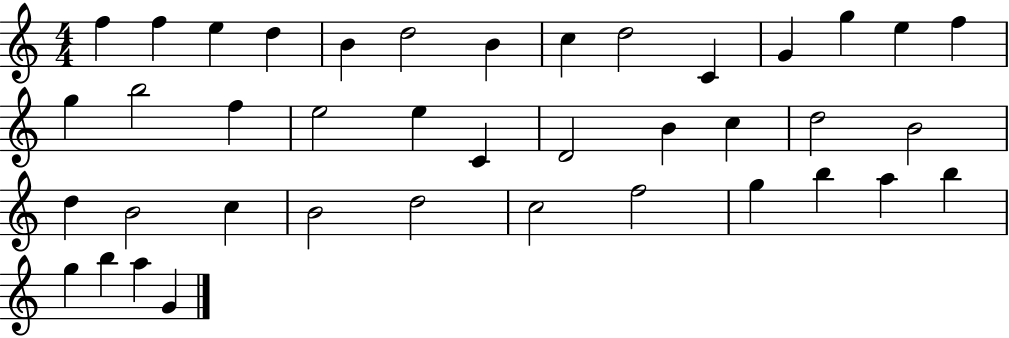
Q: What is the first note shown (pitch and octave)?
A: F5